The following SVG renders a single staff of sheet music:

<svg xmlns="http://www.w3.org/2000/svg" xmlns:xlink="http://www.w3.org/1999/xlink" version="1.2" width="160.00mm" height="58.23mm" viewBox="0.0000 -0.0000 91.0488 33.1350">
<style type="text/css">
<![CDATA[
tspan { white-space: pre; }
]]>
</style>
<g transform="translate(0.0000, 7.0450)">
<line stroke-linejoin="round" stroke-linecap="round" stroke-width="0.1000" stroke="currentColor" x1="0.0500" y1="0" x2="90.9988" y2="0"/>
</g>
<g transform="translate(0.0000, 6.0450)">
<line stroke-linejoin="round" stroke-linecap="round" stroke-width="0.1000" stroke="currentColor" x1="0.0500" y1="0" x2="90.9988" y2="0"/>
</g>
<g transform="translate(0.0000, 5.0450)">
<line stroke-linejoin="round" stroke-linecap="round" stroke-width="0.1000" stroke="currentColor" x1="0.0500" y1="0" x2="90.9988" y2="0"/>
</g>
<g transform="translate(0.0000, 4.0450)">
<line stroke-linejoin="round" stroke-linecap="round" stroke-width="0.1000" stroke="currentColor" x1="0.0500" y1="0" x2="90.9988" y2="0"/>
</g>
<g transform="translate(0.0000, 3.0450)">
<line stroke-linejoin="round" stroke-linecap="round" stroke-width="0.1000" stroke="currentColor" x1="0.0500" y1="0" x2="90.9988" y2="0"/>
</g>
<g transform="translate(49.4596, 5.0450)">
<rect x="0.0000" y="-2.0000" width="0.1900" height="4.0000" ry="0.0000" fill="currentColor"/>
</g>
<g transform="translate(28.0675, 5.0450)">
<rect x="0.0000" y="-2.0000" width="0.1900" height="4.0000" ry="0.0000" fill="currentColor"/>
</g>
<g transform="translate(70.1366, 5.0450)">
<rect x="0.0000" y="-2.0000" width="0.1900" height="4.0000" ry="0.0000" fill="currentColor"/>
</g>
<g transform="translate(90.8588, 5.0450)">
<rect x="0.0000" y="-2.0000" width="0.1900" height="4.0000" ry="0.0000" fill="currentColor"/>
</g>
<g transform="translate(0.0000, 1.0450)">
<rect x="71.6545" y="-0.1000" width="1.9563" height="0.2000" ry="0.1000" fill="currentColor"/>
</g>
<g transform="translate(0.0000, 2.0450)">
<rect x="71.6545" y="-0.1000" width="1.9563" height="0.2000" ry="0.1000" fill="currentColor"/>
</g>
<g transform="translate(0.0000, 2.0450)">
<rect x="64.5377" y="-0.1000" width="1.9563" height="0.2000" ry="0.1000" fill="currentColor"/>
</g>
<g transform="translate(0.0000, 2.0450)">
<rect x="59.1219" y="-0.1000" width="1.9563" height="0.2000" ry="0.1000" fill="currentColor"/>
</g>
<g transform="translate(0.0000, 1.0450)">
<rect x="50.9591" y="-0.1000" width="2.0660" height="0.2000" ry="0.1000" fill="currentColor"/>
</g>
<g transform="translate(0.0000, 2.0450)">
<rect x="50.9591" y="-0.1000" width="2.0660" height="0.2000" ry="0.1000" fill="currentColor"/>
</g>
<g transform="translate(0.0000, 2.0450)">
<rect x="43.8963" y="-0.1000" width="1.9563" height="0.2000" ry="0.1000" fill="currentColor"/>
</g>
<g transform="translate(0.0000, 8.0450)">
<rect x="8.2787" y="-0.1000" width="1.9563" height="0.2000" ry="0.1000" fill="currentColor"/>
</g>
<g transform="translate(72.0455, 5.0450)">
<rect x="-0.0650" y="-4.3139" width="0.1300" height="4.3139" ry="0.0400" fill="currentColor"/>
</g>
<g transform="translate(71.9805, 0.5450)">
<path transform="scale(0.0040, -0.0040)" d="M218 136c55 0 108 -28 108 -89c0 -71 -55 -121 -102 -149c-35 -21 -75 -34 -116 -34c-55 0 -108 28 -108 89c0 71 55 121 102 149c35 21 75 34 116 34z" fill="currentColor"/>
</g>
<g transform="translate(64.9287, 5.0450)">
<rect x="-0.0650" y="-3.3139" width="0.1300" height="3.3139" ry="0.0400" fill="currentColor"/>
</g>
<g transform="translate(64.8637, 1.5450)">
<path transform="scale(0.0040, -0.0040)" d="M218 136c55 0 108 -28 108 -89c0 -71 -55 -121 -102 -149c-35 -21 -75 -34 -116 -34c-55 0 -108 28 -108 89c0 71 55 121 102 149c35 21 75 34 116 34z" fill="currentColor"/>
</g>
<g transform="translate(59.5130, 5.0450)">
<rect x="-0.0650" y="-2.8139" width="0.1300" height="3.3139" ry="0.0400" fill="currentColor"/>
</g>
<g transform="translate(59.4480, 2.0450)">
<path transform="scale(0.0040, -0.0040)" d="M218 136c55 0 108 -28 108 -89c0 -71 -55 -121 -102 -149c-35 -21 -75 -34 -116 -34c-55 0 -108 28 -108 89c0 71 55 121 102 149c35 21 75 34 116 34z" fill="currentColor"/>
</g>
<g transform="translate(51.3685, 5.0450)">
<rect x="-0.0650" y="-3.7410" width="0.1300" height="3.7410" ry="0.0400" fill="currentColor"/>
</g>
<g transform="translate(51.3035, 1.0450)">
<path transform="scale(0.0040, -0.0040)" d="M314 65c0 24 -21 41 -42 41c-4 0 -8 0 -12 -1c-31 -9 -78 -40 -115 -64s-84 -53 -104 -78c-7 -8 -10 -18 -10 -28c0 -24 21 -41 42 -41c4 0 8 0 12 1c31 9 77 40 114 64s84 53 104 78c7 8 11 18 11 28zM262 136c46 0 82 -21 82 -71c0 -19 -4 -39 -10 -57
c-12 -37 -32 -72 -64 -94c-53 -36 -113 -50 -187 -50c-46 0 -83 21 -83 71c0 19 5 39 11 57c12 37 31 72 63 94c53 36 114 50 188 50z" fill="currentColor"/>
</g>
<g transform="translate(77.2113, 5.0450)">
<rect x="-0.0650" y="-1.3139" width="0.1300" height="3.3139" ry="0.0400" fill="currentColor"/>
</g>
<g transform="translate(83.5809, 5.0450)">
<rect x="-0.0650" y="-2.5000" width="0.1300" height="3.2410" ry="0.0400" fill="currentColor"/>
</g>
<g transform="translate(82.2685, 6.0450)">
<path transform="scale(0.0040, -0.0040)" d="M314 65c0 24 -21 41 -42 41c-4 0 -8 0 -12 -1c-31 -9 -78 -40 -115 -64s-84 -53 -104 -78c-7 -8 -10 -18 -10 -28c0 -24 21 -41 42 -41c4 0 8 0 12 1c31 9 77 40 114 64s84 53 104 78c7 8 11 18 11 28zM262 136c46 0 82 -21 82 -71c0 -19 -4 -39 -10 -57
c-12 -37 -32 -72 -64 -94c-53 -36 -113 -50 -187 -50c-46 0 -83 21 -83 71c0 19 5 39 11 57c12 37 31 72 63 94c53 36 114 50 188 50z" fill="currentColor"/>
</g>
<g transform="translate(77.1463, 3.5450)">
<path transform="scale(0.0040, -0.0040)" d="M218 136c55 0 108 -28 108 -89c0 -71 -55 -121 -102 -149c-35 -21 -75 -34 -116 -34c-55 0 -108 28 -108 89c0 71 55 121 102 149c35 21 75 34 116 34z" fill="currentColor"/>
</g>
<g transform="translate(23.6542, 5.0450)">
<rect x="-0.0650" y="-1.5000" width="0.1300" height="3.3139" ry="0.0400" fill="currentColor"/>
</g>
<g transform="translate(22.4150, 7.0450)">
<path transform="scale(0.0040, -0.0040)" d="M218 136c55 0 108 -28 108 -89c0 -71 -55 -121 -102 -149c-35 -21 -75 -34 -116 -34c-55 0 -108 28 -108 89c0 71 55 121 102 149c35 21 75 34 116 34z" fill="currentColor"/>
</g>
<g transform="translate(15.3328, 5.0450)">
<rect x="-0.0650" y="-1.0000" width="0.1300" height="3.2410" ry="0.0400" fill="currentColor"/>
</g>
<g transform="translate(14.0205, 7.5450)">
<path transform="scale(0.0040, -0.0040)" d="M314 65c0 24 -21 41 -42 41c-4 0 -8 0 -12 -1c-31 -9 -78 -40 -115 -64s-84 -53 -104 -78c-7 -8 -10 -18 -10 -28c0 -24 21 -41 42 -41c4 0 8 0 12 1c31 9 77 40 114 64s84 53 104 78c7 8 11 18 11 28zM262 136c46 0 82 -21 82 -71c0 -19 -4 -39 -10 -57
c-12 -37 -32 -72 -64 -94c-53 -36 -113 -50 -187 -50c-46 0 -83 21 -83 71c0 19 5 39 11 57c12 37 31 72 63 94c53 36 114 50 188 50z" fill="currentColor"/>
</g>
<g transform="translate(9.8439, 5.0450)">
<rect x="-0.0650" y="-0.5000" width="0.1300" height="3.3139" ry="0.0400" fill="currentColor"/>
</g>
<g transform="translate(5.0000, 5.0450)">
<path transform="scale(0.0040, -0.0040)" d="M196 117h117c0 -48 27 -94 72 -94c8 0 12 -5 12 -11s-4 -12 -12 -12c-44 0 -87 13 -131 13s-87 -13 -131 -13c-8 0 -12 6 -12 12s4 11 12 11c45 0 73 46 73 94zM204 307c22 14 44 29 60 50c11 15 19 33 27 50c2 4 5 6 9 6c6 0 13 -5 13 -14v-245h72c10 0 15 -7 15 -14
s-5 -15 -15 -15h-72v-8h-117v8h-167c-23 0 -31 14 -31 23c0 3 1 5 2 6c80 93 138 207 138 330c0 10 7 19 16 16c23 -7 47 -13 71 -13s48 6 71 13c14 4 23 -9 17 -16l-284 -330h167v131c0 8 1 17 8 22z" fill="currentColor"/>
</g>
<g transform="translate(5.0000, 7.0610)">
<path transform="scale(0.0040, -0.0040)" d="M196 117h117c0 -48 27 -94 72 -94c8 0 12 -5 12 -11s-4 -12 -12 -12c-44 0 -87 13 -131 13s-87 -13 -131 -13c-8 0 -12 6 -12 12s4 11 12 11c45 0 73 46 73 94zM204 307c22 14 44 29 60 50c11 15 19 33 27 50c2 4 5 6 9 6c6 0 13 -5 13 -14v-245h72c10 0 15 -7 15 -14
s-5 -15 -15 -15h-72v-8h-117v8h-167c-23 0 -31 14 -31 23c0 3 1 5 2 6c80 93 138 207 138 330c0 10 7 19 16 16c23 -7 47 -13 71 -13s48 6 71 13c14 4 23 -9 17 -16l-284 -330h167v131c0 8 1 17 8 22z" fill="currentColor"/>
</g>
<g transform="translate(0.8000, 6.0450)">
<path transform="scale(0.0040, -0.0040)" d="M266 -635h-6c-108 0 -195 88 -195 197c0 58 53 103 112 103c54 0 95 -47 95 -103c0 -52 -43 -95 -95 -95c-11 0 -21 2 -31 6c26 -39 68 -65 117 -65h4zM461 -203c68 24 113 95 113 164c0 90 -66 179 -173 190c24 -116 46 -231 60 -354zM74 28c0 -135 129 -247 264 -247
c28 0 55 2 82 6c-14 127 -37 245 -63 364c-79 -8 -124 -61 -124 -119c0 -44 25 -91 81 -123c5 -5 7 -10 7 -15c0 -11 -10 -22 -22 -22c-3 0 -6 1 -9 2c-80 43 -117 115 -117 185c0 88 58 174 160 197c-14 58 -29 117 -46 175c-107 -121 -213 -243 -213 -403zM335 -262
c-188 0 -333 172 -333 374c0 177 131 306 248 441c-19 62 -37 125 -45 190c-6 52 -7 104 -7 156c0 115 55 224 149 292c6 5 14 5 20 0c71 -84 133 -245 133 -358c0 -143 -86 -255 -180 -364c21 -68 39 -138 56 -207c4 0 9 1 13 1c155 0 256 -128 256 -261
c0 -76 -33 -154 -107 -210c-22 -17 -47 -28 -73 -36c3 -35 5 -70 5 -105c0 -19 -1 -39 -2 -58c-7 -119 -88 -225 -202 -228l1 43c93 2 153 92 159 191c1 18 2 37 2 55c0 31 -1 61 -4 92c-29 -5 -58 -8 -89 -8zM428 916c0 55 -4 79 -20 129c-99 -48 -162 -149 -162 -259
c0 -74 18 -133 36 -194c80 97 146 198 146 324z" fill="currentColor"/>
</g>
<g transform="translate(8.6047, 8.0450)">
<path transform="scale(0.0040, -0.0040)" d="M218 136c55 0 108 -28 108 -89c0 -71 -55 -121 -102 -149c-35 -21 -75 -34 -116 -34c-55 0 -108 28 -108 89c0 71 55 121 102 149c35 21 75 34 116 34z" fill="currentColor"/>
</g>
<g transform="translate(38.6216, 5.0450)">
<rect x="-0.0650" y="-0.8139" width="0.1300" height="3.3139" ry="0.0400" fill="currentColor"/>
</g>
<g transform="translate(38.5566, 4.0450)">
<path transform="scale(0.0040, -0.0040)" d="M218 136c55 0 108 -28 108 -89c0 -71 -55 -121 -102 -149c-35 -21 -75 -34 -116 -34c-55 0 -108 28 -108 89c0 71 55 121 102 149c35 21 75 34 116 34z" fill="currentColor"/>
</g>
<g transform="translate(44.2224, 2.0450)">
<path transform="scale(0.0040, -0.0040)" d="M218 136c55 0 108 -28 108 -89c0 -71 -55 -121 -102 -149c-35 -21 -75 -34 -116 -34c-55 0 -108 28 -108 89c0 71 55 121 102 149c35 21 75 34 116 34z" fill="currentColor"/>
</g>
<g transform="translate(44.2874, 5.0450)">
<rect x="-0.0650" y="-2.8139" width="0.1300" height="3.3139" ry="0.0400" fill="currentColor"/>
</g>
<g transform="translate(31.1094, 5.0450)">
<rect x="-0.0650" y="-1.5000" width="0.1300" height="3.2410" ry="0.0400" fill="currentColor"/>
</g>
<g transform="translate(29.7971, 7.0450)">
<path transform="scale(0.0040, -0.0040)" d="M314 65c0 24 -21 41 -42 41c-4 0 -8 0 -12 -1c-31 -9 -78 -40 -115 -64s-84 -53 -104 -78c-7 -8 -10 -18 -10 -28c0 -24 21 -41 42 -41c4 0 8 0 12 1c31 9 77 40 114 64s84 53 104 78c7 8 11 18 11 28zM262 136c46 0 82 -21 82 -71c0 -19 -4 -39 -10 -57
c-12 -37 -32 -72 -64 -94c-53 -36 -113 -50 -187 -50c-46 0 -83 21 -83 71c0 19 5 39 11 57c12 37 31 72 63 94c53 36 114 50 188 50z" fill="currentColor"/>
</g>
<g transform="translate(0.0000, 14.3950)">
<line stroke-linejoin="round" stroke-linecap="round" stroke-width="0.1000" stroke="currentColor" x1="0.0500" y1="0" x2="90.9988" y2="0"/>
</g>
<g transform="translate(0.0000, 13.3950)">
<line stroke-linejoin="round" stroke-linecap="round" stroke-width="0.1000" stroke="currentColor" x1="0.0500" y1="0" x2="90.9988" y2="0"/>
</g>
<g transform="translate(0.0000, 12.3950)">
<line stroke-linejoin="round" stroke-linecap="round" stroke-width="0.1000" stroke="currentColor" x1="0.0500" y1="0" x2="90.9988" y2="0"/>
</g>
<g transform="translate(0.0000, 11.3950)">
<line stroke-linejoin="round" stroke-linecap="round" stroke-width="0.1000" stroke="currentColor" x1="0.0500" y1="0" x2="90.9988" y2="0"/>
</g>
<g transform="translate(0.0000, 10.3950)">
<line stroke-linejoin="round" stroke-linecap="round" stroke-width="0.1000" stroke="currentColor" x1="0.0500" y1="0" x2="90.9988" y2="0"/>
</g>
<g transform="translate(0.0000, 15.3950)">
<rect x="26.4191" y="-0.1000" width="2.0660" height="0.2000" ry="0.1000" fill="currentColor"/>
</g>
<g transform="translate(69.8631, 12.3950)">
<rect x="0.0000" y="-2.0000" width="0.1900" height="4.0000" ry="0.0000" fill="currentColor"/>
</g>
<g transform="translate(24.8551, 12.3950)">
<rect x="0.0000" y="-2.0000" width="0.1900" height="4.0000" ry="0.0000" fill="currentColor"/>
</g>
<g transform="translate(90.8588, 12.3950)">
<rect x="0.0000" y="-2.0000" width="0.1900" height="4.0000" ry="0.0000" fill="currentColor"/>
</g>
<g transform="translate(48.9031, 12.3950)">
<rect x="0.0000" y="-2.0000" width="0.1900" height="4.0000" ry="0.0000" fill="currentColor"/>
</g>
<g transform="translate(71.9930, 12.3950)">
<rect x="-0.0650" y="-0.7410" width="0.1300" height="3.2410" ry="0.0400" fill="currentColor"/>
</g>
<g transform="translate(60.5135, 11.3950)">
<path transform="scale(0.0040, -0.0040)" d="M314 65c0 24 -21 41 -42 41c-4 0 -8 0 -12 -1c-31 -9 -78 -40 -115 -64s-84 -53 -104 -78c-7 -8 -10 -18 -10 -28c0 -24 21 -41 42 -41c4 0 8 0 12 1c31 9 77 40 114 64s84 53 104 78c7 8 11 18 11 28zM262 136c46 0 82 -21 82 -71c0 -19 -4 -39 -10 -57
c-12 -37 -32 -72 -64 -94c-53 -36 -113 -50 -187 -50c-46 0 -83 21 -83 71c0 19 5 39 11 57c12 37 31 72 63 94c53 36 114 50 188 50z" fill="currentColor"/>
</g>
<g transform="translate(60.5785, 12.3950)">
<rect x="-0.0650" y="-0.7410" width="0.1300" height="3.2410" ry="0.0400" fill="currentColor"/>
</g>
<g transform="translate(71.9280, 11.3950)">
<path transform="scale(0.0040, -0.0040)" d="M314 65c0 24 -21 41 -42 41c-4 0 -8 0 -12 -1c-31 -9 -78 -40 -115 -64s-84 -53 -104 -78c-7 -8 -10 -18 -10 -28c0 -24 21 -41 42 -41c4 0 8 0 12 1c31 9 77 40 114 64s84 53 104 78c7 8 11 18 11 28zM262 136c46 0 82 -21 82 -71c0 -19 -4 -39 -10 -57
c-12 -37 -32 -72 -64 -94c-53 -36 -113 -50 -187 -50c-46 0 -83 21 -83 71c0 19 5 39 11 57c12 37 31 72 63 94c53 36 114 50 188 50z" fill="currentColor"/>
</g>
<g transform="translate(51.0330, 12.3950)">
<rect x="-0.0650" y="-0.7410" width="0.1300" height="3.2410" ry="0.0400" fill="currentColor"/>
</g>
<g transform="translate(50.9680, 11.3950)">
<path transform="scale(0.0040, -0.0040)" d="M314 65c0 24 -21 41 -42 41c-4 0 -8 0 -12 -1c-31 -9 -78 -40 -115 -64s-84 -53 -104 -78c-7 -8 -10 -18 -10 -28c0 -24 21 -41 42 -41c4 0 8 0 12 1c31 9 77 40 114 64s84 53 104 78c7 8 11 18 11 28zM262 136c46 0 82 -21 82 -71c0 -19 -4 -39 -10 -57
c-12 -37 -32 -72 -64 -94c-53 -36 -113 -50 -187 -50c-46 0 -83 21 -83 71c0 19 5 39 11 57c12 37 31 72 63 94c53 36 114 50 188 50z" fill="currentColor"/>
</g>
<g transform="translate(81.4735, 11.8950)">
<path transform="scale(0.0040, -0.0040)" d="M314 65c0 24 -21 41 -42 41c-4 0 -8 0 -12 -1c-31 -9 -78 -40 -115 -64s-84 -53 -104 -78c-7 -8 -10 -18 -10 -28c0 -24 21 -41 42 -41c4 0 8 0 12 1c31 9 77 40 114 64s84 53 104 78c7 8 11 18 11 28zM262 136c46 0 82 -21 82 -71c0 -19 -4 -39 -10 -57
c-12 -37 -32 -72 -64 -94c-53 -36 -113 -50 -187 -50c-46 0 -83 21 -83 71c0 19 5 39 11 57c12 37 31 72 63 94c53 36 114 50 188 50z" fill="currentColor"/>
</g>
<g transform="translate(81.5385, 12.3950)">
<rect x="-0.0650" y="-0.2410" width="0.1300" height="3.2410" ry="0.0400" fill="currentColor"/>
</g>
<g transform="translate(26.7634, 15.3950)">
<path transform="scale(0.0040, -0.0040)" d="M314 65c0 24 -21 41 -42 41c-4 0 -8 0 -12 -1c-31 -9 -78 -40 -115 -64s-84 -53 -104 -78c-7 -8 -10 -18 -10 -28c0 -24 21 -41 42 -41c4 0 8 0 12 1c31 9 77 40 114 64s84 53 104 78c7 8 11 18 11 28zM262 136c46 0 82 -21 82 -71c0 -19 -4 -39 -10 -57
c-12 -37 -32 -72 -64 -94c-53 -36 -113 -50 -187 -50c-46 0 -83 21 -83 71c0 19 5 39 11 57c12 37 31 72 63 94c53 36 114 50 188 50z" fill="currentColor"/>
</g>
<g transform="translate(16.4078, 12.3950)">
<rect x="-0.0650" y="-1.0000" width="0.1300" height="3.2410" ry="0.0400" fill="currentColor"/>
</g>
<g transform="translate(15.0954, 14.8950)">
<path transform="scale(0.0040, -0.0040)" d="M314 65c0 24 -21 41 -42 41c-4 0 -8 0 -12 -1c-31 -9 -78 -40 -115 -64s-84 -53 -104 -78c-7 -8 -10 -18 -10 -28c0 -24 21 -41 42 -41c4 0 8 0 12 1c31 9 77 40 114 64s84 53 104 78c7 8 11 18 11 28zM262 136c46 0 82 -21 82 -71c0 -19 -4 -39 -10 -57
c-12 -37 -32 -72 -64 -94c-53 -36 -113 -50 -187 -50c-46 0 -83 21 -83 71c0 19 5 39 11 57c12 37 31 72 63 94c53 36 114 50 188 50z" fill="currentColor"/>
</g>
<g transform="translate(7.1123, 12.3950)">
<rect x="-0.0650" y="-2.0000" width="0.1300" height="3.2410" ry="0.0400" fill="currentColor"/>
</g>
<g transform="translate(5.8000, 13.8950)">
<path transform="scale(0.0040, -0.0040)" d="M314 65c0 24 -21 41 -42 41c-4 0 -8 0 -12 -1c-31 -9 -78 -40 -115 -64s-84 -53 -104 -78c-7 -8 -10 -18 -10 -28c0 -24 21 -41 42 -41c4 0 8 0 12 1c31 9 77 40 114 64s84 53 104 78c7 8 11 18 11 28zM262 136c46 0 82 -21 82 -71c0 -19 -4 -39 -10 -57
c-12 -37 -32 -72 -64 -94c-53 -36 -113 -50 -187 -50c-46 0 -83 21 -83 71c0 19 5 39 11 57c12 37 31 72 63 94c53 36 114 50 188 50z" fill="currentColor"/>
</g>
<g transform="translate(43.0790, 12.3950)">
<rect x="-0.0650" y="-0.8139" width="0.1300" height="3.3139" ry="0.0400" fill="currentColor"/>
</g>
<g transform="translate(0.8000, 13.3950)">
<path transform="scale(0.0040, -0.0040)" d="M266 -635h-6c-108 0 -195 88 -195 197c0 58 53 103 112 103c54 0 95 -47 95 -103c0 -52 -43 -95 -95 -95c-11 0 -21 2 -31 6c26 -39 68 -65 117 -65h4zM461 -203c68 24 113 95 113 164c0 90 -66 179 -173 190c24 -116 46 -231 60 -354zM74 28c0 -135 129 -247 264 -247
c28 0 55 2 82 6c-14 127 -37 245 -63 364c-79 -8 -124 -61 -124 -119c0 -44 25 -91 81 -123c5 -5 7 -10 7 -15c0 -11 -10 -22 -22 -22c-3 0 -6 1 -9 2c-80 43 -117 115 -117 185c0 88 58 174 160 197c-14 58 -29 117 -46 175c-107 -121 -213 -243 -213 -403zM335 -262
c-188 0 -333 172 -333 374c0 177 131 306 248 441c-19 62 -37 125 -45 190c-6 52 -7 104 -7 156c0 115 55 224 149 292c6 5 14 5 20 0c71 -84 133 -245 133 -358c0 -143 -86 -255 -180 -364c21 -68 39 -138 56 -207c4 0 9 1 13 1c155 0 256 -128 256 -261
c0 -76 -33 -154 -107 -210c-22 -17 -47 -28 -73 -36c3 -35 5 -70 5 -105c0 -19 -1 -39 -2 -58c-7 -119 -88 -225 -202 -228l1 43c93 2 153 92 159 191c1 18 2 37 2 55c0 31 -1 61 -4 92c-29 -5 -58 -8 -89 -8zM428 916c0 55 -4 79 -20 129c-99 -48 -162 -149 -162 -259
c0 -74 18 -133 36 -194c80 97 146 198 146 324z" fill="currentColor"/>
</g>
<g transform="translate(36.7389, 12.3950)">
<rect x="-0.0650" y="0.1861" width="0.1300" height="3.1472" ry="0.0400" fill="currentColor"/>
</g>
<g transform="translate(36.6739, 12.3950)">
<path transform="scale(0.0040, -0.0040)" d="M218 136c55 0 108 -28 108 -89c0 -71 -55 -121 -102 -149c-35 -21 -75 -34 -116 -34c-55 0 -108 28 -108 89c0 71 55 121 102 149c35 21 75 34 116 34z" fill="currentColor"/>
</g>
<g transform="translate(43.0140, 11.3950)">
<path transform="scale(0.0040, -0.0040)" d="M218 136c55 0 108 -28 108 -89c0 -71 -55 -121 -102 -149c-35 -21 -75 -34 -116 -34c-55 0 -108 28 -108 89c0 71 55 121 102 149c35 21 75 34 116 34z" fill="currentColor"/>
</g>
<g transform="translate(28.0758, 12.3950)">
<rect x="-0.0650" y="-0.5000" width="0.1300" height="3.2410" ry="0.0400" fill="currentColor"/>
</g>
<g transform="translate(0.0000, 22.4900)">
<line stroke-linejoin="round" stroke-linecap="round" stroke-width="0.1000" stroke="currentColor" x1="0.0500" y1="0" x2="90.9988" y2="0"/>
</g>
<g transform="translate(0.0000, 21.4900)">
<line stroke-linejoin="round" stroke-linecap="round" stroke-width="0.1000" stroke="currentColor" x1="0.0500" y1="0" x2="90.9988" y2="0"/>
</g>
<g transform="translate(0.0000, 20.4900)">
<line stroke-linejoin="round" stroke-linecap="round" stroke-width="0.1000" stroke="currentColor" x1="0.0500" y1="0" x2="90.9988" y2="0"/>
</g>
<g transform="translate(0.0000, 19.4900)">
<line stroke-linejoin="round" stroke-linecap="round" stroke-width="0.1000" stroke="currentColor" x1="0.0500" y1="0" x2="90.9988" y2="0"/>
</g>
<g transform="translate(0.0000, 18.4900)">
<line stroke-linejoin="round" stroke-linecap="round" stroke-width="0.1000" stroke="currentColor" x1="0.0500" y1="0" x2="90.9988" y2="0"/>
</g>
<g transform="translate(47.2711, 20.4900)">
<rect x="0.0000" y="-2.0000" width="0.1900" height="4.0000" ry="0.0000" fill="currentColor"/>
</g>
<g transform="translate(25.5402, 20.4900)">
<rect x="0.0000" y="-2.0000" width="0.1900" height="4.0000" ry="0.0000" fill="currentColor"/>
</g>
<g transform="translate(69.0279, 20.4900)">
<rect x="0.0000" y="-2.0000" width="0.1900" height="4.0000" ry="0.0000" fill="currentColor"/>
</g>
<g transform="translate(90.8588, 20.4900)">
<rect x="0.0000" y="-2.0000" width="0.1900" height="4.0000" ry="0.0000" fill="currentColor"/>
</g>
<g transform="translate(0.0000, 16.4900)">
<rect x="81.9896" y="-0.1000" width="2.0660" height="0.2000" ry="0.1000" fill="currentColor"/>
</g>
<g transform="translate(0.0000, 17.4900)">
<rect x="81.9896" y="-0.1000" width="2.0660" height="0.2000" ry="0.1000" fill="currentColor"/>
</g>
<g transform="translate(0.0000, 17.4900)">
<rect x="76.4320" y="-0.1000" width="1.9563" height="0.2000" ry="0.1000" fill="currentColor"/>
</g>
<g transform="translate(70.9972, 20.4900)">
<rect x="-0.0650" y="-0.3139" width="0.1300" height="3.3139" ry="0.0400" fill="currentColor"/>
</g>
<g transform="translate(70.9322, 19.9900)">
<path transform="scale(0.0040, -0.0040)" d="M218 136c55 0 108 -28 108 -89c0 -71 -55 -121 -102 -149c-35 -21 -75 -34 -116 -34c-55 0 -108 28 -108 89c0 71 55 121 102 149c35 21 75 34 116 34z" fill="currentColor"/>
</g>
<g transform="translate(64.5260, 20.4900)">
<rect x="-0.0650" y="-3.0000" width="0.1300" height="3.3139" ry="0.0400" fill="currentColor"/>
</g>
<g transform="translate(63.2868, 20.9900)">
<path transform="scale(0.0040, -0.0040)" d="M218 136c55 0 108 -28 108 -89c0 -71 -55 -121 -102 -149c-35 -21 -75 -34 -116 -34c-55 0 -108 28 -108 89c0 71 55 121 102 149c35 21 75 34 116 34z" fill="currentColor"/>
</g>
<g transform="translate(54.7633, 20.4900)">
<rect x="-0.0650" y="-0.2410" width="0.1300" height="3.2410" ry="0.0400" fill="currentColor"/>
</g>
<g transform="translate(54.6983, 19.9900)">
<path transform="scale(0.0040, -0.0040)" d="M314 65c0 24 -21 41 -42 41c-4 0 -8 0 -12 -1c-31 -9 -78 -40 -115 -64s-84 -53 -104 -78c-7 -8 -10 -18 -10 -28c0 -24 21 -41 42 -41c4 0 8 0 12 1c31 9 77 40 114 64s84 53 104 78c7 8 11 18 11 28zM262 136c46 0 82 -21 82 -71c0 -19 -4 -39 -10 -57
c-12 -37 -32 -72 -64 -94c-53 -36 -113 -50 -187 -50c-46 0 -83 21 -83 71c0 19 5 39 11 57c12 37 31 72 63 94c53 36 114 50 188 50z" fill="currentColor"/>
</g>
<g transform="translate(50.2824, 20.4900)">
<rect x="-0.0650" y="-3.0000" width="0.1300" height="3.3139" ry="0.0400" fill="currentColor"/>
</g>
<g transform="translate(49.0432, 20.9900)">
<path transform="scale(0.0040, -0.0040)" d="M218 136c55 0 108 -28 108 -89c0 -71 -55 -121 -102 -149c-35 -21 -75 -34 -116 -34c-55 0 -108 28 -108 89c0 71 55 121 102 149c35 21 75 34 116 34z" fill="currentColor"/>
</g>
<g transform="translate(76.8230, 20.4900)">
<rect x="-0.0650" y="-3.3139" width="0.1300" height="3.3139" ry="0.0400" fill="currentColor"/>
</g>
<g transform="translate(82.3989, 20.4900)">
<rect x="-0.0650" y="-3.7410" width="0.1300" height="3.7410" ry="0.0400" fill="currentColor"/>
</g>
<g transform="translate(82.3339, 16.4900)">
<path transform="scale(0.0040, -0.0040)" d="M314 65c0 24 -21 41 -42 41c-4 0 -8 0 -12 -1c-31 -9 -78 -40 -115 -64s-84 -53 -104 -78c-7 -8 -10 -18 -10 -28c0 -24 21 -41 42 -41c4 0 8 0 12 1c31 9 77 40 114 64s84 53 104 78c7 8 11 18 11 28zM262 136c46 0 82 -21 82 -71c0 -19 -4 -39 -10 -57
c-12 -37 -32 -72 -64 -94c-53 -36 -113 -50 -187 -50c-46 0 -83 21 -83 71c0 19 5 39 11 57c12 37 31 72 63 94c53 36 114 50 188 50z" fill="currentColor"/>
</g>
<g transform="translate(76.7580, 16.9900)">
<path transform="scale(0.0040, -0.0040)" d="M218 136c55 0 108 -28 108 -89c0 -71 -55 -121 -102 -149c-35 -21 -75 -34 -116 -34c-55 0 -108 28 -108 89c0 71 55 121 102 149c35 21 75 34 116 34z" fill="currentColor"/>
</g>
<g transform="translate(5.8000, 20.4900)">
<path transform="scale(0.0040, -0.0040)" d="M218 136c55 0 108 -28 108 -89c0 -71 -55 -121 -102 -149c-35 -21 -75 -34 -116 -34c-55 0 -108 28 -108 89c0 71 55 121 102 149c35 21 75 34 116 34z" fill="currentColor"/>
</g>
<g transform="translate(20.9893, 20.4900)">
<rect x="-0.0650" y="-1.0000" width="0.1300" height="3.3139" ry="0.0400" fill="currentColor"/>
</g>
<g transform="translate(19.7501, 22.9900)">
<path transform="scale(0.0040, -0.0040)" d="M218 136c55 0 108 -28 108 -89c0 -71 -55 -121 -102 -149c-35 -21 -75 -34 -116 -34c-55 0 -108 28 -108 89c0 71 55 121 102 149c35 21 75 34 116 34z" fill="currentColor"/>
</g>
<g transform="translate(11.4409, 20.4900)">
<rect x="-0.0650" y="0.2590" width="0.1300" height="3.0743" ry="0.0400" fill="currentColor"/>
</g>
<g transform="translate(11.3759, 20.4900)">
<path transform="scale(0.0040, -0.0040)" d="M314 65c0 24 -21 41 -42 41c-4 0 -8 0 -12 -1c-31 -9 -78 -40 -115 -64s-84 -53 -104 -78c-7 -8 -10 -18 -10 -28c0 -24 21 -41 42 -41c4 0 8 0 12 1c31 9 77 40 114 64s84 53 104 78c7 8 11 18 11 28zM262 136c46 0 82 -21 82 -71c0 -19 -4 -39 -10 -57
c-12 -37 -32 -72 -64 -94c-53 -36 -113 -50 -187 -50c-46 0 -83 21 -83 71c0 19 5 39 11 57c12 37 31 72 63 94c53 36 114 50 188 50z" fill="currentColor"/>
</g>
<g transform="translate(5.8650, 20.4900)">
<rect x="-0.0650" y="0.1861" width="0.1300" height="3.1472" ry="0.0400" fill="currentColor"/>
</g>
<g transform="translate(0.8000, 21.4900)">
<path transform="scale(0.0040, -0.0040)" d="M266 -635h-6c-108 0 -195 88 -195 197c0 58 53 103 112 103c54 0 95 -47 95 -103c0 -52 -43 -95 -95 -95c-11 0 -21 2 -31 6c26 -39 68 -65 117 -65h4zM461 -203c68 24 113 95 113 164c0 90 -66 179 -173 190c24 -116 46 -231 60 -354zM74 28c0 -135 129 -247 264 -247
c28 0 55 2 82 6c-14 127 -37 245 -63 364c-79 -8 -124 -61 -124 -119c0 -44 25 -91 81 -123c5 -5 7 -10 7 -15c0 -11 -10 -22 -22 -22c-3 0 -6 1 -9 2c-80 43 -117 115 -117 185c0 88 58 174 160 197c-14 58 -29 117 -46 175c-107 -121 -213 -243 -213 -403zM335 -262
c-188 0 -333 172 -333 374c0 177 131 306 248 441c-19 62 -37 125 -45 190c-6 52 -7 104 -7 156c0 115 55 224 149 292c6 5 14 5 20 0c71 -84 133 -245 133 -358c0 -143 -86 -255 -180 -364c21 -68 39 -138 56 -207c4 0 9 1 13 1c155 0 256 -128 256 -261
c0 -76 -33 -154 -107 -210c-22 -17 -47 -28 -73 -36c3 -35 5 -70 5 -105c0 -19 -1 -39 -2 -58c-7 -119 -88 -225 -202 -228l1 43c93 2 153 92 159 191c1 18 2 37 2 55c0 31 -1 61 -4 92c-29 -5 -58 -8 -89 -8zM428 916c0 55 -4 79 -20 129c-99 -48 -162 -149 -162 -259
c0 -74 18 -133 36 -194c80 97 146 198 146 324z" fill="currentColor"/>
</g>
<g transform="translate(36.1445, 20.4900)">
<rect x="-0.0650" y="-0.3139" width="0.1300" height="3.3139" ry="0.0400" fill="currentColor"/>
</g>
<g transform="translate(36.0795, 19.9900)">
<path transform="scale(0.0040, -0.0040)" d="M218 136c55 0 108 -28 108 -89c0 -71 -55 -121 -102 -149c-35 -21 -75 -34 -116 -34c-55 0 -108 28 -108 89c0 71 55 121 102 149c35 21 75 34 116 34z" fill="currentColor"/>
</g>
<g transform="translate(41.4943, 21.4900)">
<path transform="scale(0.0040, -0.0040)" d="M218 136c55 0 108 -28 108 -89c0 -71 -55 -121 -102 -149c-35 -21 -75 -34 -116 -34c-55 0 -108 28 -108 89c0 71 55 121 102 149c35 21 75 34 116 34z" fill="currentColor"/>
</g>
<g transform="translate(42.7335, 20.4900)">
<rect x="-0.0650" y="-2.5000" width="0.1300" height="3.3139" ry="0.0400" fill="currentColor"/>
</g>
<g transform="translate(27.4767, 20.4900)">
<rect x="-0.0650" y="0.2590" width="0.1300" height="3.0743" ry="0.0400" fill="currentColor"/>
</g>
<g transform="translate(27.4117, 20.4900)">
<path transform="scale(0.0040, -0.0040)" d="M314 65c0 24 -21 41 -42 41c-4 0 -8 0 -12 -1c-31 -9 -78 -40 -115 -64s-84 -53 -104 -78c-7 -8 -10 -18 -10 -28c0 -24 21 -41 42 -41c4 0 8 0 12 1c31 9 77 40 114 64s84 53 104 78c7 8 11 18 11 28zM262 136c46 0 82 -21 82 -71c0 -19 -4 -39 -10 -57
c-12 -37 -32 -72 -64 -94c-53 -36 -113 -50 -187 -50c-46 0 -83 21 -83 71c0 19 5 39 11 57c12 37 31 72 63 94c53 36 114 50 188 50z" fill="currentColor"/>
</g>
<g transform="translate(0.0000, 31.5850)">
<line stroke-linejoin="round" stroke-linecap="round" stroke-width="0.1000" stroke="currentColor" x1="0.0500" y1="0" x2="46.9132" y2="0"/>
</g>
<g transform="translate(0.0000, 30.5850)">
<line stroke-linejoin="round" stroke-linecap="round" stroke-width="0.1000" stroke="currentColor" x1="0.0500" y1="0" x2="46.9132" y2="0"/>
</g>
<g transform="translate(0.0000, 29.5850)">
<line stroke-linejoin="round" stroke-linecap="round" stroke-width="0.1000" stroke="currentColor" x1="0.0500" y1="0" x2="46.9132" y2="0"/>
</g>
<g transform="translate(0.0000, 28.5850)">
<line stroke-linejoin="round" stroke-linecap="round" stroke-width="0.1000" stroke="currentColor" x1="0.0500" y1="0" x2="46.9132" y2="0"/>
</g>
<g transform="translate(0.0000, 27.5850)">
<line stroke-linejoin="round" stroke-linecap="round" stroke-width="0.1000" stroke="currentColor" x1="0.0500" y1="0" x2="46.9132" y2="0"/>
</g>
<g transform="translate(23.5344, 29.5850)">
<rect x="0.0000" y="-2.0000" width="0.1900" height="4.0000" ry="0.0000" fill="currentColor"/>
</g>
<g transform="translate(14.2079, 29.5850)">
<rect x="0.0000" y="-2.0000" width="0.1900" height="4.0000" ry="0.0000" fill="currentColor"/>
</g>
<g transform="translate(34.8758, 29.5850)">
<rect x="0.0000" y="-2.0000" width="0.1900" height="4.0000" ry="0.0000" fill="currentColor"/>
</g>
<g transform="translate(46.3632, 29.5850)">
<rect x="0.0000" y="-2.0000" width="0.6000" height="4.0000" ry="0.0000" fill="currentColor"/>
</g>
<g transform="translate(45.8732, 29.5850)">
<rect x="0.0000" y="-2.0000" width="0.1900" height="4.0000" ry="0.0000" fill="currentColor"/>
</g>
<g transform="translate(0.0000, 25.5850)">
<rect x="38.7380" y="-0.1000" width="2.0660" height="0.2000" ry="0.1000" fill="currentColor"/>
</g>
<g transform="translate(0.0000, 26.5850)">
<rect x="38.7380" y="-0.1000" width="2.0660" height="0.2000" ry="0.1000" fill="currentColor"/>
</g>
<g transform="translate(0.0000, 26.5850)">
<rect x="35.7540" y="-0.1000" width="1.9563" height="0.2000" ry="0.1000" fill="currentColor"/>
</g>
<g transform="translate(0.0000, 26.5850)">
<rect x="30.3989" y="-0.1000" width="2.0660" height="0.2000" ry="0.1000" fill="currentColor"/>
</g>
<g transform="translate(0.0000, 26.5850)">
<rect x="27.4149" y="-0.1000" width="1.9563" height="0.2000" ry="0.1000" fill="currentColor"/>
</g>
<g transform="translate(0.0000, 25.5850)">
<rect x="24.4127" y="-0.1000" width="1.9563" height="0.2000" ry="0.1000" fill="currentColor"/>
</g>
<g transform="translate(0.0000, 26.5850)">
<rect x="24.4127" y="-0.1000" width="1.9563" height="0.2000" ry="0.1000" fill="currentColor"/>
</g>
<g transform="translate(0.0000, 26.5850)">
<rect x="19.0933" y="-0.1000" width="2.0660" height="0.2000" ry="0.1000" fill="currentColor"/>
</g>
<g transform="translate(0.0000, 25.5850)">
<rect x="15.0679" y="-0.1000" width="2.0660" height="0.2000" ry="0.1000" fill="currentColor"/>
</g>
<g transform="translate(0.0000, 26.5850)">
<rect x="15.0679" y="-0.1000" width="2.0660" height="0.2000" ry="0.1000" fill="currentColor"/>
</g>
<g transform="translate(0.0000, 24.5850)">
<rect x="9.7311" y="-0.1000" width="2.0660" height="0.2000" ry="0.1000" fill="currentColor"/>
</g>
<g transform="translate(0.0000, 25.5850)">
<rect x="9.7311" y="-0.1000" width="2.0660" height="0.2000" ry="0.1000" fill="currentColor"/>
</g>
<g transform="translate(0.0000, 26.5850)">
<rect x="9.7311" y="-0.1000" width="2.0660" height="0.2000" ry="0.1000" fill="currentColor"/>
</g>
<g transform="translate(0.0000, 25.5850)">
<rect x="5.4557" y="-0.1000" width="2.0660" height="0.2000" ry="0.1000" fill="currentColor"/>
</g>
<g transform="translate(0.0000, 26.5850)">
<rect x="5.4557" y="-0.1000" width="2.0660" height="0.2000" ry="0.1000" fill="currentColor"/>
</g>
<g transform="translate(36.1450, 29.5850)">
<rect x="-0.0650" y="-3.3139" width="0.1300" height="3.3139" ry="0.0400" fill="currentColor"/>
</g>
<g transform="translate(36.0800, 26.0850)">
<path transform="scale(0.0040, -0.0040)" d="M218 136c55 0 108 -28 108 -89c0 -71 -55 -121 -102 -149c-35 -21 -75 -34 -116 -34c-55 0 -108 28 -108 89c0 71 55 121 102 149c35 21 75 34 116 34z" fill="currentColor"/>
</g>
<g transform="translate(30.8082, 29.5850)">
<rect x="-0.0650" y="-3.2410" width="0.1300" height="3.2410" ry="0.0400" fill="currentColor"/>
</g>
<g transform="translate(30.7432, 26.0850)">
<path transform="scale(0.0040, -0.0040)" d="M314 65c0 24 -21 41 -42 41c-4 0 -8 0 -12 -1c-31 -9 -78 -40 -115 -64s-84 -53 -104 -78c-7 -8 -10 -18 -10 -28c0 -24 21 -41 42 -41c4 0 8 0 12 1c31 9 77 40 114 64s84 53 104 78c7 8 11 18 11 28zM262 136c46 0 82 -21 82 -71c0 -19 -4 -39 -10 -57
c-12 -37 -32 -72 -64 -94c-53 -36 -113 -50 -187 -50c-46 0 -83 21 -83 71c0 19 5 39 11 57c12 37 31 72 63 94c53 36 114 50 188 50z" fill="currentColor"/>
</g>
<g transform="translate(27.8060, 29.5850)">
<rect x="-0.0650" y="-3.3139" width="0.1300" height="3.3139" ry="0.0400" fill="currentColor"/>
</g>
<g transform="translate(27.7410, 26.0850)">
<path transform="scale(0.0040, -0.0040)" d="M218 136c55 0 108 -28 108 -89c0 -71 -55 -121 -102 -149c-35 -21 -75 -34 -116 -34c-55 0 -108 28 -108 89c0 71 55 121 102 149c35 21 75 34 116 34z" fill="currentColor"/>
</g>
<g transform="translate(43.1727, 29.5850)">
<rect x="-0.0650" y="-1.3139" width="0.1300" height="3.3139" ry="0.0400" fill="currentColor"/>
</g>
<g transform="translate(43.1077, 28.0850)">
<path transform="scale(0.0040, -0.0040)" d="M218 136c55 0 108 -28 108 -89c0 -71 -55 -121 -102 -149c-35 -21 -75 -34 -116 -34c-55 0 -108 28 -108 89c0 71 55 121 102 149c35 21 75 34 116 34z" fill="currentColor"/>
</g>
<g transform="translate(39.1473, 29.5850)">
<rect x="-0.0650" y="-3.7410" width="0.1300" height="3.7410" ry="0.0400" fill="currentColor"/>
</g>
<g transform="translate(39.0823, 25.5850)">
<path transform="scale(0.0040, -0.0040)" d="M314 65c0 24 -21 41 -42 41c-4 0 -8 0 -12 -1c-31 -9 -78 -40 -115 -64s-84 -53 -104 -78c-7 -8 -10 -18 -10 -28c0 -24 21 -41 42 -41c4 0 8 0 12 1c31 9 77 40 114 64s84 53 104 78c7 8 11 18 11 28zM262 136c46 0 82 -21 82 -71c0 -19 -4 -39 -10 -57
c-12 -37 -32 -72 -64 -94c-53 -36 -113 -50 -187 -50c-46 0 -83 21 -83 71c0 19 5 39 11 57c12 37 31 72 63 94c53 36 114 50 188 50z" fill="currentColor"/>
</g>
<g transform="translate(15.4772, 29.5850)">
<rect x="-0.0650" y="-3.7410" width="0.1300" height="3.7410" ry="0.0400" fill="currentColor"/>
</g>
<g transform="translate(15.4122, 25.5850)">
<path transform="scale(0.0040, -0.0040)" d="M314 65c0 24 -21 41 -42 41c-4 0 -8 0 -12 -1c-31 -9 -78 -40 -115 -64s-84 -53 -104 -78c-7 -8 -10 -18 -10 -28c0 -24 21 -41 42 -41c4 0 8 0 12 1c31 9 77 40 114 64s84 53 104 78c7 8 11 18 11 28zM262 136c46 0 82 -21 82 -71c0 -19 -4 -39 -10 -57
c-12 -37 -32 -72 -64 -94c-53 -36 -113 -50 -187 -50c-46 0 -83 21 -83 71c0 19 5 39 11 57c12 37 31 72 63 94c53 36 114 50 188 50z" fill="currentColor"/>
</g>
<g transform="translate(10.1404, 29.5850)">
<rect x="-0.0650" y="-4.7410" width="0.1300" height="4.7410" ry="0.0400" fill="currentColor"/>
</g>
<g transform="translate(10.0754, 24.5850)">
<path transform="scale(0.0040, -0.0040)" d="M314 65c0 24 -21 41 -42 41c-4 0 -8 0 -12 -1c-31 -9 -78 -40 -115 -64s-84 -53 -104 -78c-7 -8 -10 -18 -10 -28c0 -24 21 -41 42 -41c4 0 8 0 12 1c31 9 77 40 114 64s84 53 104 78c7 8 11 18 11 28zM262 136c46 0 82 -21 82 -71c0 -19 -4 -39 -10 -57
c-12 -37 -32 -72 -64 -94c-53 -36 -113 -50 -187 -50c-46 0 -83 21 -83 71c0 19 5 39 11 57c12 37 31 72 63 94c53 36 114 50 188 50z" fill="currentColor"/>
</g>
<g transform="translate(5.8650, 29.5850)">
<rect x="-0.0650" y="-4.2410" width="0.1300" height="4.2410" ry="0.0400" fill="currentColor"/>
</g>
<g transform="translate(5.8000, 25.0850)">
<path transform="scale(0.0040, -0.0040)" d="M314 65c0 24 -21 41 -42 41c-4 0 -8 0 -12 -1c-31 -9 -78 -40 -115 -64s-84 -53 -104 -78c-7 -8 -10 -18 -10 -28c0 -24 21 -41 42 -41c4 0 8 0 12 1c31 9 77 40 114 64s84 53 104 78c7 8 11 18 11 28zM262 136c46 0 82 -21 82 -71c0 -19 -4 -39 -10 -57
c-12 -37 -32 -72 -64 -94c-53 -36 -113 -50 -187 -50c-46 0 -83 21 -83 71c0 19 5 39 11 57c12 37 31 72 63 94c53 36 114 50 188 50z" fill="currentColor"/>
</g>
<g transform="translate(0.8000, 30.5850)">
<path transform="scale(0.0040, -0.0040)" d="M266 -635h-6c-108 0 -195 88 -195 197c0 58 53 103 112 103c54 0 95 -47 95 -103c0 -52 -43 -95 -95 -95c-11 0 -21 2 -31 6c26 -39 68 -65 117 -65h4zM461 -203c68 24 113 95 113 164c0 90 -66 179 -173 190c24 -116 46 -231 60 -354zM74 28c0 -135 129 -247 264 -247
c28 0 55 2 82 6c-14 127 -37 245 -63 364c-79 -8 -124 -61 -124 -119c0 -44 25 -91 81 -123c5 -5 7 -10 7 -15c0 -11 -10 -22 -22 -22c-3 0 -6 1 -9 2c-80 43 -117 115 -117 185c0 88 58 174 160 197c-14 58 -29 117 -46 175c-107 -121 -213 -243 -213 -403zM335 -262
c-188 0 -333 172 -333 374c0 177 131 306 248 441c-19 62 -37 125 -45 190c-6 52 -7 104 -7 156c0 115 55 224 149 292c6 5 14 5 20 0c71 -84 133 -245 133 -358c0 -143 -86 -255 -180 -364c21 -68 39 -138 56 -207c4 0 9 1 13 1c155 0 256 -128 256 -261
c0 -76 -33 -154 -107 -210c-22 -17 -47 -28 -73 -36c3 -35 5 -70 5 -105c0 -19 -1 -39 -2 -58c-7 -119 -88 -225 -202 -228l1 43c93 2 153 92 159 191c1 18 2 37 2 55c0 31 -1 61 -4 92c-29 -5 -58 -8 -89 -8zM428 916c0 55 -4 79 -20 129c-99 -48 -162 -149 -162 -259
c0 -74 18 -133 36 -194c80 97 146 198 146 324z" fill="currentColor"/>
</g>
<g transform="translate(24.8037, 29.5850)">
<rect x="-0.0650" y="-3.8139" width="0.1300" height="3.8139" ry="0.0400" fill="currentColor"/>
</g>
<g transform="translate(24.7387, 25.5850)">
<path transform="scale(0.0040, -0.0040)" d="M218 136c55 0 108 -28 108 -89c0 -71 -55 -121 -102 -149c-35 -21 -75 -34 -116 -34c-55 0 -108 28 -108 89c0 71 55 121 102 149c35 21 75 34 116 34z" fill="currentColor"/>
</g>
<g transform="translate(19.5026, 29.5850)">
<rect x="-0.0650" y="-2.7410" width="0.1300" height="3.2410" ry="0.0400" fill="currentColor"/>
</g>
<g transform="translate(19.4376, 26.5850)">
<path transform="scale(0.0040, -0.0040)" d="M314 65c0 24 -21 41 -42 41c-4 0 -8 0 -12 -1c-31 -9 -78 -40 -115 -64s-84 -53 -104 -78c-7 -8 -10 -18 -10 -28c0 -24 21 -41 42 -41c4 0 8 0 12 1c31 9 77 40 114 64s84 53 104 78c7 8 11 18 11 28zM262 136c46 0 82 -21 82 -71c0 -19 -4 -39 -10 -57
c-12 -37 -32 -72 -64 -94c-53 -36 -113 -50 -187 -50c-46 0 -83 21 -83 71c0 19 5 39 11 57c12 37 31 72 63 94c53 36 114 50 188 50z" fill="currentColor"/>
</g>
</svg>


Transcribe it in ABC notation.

X:1
T:
M:4/4
L:1/8
K:C
C2 D4 E2 | E4 d2 a2 | c'4 a2 b2 | d'2 e2 G4 |
F4 D4 | C4 B2 d2 | d4 d4 | d4 c4 |
B2 B4 D2 | B4 c2 G2 | A2 c4 A2 | c2 b2 c'4 |
d'4 e'4 | c'4 a4 | c'2 b2 b4 | b2 c'4 e2 |]